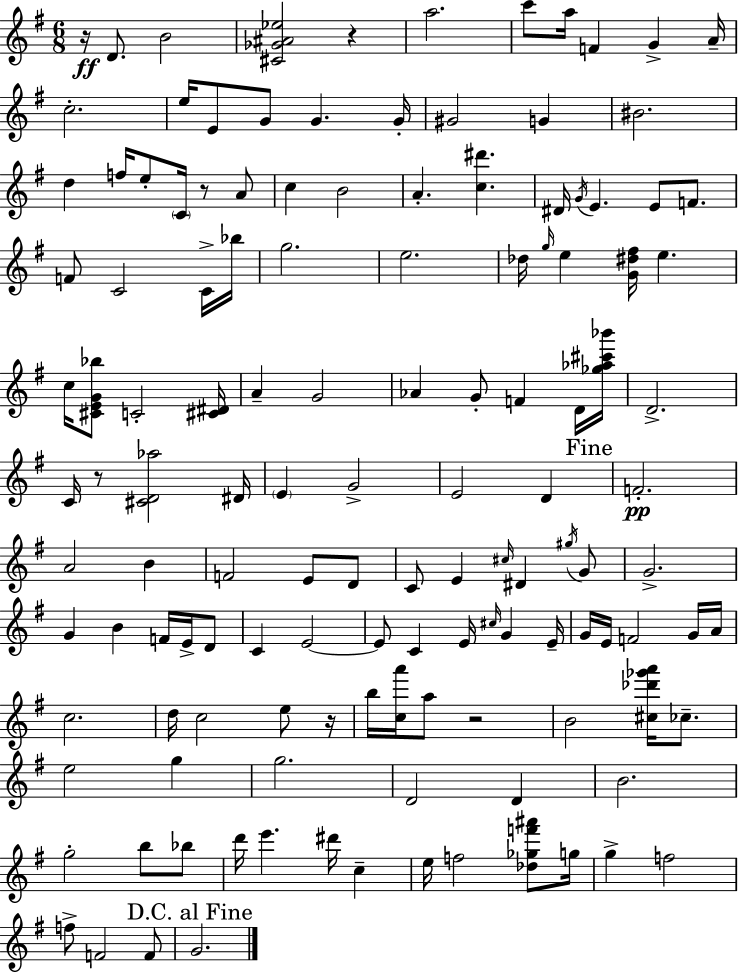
R/s D4/e. B4/h [C#4,Gb4,A#4,Eb5]/h R/q A5/h. C6/e A5/s F4/q G4/q A4/s C5/h. E5/s E4/e G4/e G4/q. G4/s G#4/h G4/q B#4/h. D5/q F5/s E5/e C4/s R/e A4/e C5/q B4/h A4/q. [C5,D#6]/q. D#4/s {G4/s} E4/q. E4/e F4/e. F4/e C4/h C4/s Bb5/s G5/h. E5/h. Db5/s {G5/s} E5/q [G4,D#5,F#5]/s E5/q. C5/s [C#4,E4,G4,Bb5]/e C4/h [C#4,D#4]/s A4/q G4/h Ab4/q G4/e F4/q D4/s [Gb5,Ab5,C#6,Bb6]/s D4/h. C4/s R/e [C#4,D4,Ab5]/h D#4/s E4/q G4/h E4/h D4/q F4/h. A4/h B4/q F4/h E4/e D4/e C4/e E4/q {C#5/s} D#4/q {G#5/s} G4/e G4/h. G4/q B4/q F4/s E4/s D4/e C4/q E4/h E4/e C4/q E4/s {C#5/s} G4/q E4/s G4/s E4/s F4/h G4/s A4/s C5/h. D5/s C5/h E5/e R/s B5/s [C5,A6]/s A5/e R/h B4/h [C#5,Db6,Gb6,A6]/s Cb5/e. E5/h G5/q G5/h. D4/h D4/q B4/h. G5/h B5/e Bb5/e D6/s E6/q. D#6/s C5/q E5/s F5/h [Db5,Gb5,F6,A#6]/e G5/s G5/q F5/h F5/e F4/h F4/e G4/h.